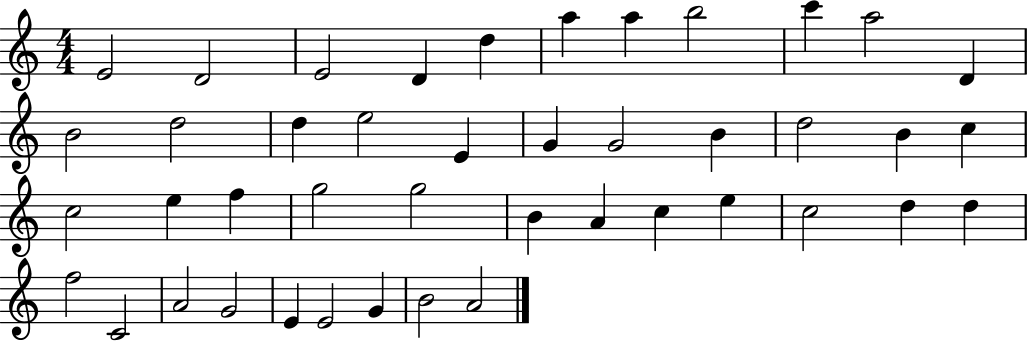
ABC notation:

X:1
T:
M:4/4
L:1/8
K:C
E4 D4 | E4 D2 d2 | a2 a2 b4 | c'2 a4 D2 |
B4 d4 | d2 e4 E2 | G2 G4 B2 | d4 B2 c2 |
c4 e2 f2 | g4 g4 | B2 A2 c2 e2 | c4 d2 d2 |
f4 C4 | A4 G4 | E2 E4 G2 | B4 A4 |]